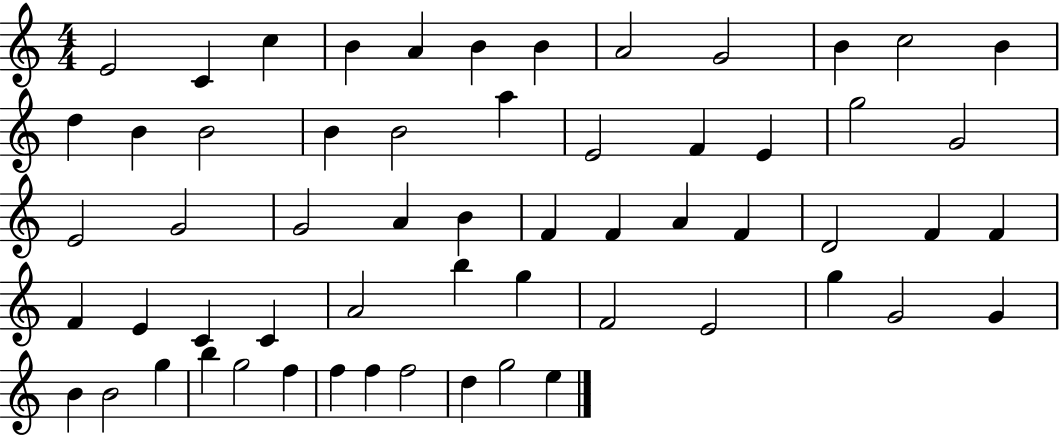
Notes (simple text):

E4/h C4/q C5/q B4/q A4/q B4/q B4/q A4/h G4/h B4/q C5/h B4/q D5/q B4/q B4/h B4/q B4/h A5/q E4/h F4/q E4/q G5/h G4/h E4/h G4/h G4/h A4/q B4/q F4/q F4/q A4/q F4/q D4/h F4/q F4/q F4/q E4/q C4/q C4/q A4/h B5/q G5/q F4/h E4/h G5/q G4/h G4/q B4/q B4/h G5/q B5/q G5/h F5/q F5/q F5/q F5/h D5/q G5/h E5/q